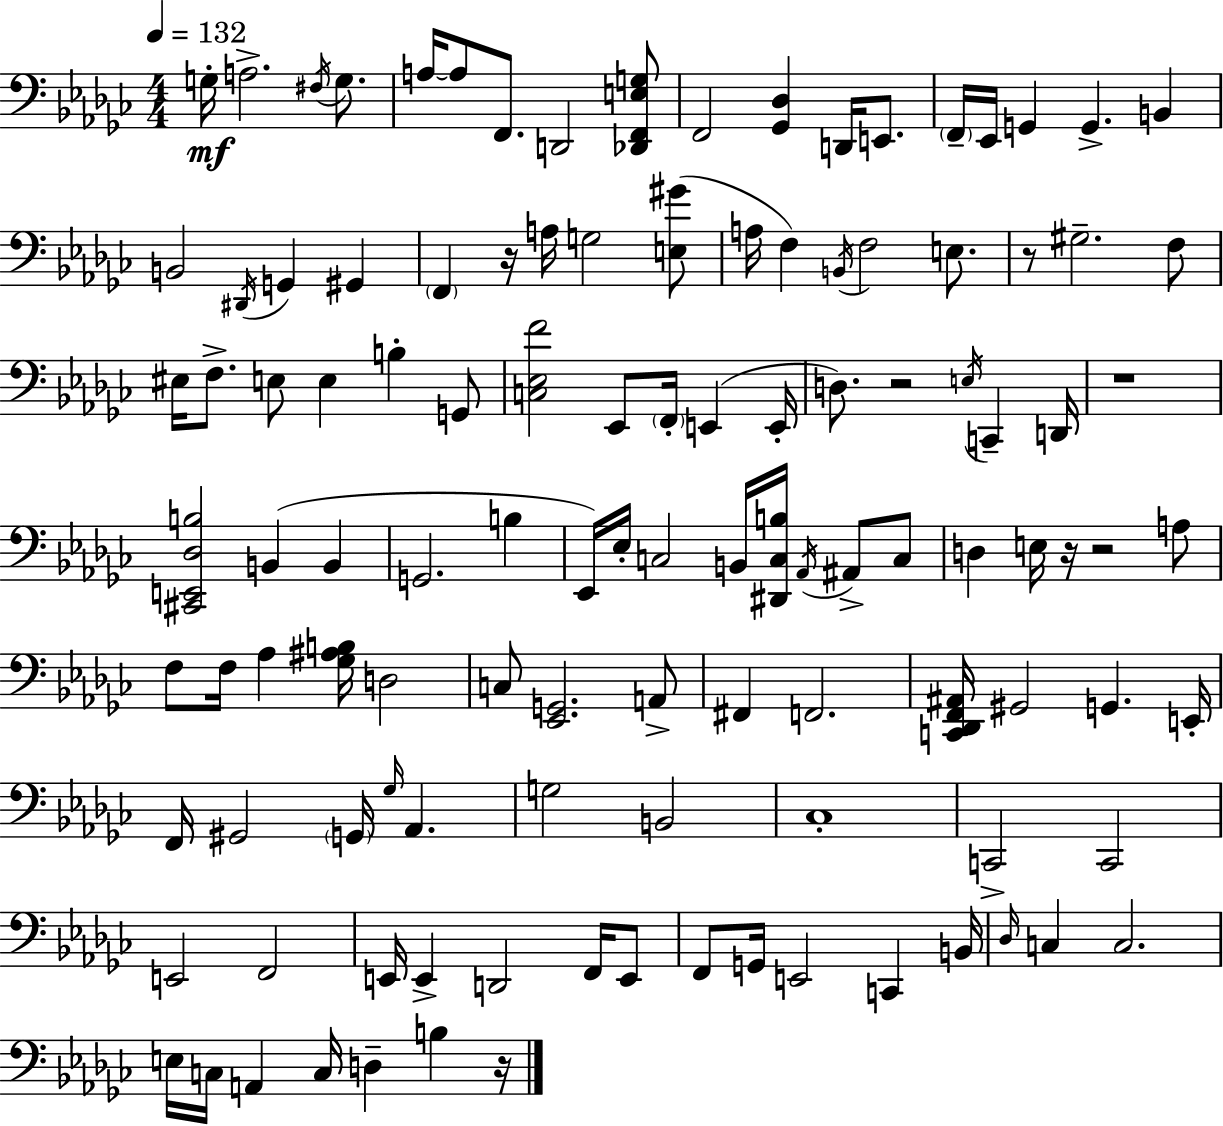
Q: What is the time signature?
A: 4/4